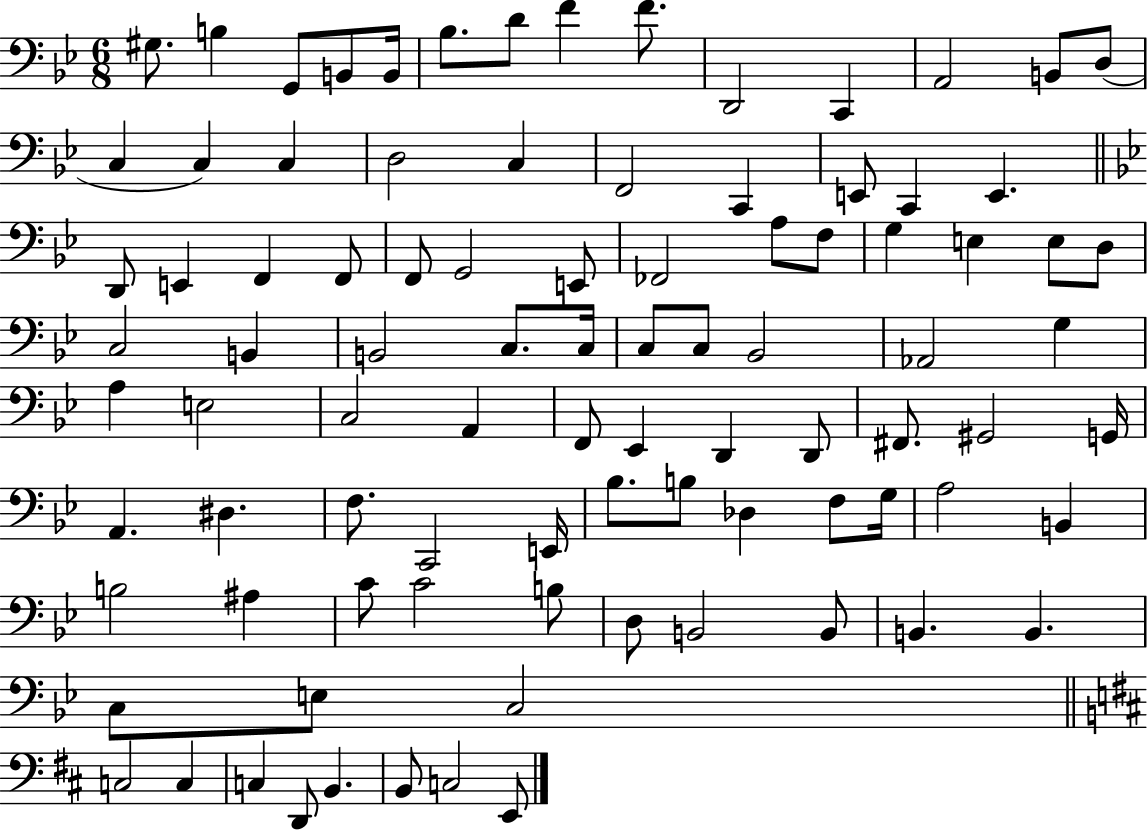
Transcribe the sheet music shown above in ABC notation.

X:1
T:
M:6/8
L:1/8
K:Bb clef=bass
^G,3/2 =B,2 =G,, =B,, =B,,/2 | B,3/2 D F2 F3/2 | D,,4 C,,2 | A,,4 =B,, (D, |
C,2 C,2) C,2 | D,4 C,2 | F,,4 C,,2 | =E,, C,,2 =E,,3 ||
K:Bb clef=bass
D,, =E,,2 F,,2 F,, | F,, G,,4 =E,, | _F,,4 A, =F, | G,2 =E,2 =E, D, |
C,4 =B,,2 | =B,,4 C,3/2 C,/2 | C, C, B,,4 | _A,,4 G,2 |
A,2 =E,4 | C,4 A,,2 | F,, E,,2 D,,2 D,, | ^F,,3/2 ^G,,4 =G,,/2 |
A,,3 ^D,3 | F,3/2 C,,4 =E,,/2 | B,3/2 =B, _D,2 F, G,/2 | A,4 =B,,2 |
=B,4 ^A,2 | C C4 =B, | D, =B,,4 =B,, | =B,,3 =B,,3 |
C, =E, C,4 ||
K:Bm clef=bass
=C,4 =C,2 | =C,2 D,, B,,3 | B,, =C,4 E,, |]